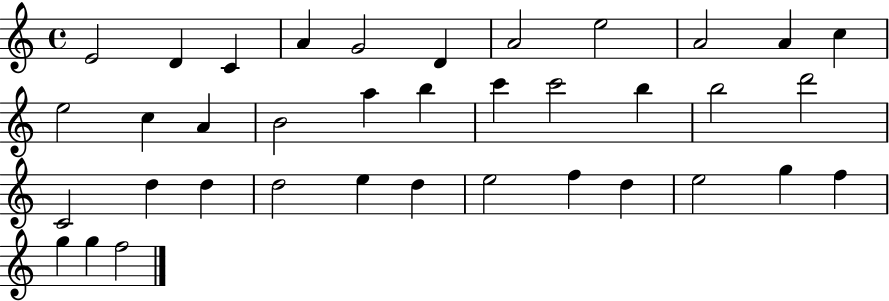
E4/h D4/q C4/q A4/q G4/h D4/q A4/h E5/h A4/h A4/q C5/q E5/h C5/q A4/q B4/h A5/q B5/q C6/q C6/h B5/q B5/h D6/h C4/h D5/q D5/q D5/h E5/q D5/q E5/h F5/q D5/q E5/h G5/q F5/q G5/q G5/q F5/h